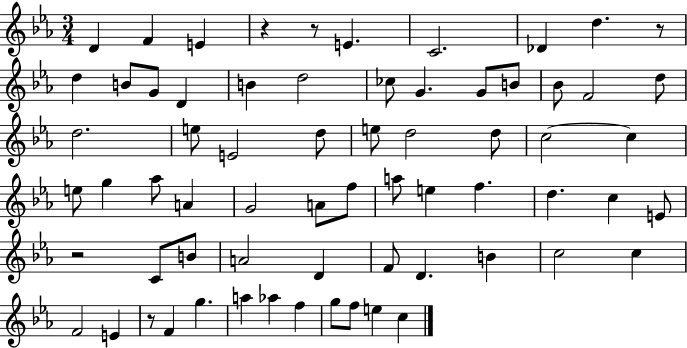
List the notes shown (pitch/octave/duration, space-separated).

D4/q F4/q E4/q R/q R/e E4/q. C4/h. Db4/q D5/q. R/e D5/q B4/e G4/e D4/q B4/q D5/h Cb5/e G4/q. G4/e B4/e Bb4/e F4/h D5/e D5/h. E5/e E4/h D5/e E5/e D5/h D5/e C5/h C5/q E5/e G5/q Ab5/e A4/q G4/h A4/e F5/e A5/e E5/q F5/q. D5/q. C5/q E4/e R/h C4/e B4/e A4/h D4/q F4/e D4/q. B4/q C5/h C5/q F4/h E4/q R/e F4/q G5/q. A5/q Ab5/q F5/q G5/e F5/e E5/q C5/q